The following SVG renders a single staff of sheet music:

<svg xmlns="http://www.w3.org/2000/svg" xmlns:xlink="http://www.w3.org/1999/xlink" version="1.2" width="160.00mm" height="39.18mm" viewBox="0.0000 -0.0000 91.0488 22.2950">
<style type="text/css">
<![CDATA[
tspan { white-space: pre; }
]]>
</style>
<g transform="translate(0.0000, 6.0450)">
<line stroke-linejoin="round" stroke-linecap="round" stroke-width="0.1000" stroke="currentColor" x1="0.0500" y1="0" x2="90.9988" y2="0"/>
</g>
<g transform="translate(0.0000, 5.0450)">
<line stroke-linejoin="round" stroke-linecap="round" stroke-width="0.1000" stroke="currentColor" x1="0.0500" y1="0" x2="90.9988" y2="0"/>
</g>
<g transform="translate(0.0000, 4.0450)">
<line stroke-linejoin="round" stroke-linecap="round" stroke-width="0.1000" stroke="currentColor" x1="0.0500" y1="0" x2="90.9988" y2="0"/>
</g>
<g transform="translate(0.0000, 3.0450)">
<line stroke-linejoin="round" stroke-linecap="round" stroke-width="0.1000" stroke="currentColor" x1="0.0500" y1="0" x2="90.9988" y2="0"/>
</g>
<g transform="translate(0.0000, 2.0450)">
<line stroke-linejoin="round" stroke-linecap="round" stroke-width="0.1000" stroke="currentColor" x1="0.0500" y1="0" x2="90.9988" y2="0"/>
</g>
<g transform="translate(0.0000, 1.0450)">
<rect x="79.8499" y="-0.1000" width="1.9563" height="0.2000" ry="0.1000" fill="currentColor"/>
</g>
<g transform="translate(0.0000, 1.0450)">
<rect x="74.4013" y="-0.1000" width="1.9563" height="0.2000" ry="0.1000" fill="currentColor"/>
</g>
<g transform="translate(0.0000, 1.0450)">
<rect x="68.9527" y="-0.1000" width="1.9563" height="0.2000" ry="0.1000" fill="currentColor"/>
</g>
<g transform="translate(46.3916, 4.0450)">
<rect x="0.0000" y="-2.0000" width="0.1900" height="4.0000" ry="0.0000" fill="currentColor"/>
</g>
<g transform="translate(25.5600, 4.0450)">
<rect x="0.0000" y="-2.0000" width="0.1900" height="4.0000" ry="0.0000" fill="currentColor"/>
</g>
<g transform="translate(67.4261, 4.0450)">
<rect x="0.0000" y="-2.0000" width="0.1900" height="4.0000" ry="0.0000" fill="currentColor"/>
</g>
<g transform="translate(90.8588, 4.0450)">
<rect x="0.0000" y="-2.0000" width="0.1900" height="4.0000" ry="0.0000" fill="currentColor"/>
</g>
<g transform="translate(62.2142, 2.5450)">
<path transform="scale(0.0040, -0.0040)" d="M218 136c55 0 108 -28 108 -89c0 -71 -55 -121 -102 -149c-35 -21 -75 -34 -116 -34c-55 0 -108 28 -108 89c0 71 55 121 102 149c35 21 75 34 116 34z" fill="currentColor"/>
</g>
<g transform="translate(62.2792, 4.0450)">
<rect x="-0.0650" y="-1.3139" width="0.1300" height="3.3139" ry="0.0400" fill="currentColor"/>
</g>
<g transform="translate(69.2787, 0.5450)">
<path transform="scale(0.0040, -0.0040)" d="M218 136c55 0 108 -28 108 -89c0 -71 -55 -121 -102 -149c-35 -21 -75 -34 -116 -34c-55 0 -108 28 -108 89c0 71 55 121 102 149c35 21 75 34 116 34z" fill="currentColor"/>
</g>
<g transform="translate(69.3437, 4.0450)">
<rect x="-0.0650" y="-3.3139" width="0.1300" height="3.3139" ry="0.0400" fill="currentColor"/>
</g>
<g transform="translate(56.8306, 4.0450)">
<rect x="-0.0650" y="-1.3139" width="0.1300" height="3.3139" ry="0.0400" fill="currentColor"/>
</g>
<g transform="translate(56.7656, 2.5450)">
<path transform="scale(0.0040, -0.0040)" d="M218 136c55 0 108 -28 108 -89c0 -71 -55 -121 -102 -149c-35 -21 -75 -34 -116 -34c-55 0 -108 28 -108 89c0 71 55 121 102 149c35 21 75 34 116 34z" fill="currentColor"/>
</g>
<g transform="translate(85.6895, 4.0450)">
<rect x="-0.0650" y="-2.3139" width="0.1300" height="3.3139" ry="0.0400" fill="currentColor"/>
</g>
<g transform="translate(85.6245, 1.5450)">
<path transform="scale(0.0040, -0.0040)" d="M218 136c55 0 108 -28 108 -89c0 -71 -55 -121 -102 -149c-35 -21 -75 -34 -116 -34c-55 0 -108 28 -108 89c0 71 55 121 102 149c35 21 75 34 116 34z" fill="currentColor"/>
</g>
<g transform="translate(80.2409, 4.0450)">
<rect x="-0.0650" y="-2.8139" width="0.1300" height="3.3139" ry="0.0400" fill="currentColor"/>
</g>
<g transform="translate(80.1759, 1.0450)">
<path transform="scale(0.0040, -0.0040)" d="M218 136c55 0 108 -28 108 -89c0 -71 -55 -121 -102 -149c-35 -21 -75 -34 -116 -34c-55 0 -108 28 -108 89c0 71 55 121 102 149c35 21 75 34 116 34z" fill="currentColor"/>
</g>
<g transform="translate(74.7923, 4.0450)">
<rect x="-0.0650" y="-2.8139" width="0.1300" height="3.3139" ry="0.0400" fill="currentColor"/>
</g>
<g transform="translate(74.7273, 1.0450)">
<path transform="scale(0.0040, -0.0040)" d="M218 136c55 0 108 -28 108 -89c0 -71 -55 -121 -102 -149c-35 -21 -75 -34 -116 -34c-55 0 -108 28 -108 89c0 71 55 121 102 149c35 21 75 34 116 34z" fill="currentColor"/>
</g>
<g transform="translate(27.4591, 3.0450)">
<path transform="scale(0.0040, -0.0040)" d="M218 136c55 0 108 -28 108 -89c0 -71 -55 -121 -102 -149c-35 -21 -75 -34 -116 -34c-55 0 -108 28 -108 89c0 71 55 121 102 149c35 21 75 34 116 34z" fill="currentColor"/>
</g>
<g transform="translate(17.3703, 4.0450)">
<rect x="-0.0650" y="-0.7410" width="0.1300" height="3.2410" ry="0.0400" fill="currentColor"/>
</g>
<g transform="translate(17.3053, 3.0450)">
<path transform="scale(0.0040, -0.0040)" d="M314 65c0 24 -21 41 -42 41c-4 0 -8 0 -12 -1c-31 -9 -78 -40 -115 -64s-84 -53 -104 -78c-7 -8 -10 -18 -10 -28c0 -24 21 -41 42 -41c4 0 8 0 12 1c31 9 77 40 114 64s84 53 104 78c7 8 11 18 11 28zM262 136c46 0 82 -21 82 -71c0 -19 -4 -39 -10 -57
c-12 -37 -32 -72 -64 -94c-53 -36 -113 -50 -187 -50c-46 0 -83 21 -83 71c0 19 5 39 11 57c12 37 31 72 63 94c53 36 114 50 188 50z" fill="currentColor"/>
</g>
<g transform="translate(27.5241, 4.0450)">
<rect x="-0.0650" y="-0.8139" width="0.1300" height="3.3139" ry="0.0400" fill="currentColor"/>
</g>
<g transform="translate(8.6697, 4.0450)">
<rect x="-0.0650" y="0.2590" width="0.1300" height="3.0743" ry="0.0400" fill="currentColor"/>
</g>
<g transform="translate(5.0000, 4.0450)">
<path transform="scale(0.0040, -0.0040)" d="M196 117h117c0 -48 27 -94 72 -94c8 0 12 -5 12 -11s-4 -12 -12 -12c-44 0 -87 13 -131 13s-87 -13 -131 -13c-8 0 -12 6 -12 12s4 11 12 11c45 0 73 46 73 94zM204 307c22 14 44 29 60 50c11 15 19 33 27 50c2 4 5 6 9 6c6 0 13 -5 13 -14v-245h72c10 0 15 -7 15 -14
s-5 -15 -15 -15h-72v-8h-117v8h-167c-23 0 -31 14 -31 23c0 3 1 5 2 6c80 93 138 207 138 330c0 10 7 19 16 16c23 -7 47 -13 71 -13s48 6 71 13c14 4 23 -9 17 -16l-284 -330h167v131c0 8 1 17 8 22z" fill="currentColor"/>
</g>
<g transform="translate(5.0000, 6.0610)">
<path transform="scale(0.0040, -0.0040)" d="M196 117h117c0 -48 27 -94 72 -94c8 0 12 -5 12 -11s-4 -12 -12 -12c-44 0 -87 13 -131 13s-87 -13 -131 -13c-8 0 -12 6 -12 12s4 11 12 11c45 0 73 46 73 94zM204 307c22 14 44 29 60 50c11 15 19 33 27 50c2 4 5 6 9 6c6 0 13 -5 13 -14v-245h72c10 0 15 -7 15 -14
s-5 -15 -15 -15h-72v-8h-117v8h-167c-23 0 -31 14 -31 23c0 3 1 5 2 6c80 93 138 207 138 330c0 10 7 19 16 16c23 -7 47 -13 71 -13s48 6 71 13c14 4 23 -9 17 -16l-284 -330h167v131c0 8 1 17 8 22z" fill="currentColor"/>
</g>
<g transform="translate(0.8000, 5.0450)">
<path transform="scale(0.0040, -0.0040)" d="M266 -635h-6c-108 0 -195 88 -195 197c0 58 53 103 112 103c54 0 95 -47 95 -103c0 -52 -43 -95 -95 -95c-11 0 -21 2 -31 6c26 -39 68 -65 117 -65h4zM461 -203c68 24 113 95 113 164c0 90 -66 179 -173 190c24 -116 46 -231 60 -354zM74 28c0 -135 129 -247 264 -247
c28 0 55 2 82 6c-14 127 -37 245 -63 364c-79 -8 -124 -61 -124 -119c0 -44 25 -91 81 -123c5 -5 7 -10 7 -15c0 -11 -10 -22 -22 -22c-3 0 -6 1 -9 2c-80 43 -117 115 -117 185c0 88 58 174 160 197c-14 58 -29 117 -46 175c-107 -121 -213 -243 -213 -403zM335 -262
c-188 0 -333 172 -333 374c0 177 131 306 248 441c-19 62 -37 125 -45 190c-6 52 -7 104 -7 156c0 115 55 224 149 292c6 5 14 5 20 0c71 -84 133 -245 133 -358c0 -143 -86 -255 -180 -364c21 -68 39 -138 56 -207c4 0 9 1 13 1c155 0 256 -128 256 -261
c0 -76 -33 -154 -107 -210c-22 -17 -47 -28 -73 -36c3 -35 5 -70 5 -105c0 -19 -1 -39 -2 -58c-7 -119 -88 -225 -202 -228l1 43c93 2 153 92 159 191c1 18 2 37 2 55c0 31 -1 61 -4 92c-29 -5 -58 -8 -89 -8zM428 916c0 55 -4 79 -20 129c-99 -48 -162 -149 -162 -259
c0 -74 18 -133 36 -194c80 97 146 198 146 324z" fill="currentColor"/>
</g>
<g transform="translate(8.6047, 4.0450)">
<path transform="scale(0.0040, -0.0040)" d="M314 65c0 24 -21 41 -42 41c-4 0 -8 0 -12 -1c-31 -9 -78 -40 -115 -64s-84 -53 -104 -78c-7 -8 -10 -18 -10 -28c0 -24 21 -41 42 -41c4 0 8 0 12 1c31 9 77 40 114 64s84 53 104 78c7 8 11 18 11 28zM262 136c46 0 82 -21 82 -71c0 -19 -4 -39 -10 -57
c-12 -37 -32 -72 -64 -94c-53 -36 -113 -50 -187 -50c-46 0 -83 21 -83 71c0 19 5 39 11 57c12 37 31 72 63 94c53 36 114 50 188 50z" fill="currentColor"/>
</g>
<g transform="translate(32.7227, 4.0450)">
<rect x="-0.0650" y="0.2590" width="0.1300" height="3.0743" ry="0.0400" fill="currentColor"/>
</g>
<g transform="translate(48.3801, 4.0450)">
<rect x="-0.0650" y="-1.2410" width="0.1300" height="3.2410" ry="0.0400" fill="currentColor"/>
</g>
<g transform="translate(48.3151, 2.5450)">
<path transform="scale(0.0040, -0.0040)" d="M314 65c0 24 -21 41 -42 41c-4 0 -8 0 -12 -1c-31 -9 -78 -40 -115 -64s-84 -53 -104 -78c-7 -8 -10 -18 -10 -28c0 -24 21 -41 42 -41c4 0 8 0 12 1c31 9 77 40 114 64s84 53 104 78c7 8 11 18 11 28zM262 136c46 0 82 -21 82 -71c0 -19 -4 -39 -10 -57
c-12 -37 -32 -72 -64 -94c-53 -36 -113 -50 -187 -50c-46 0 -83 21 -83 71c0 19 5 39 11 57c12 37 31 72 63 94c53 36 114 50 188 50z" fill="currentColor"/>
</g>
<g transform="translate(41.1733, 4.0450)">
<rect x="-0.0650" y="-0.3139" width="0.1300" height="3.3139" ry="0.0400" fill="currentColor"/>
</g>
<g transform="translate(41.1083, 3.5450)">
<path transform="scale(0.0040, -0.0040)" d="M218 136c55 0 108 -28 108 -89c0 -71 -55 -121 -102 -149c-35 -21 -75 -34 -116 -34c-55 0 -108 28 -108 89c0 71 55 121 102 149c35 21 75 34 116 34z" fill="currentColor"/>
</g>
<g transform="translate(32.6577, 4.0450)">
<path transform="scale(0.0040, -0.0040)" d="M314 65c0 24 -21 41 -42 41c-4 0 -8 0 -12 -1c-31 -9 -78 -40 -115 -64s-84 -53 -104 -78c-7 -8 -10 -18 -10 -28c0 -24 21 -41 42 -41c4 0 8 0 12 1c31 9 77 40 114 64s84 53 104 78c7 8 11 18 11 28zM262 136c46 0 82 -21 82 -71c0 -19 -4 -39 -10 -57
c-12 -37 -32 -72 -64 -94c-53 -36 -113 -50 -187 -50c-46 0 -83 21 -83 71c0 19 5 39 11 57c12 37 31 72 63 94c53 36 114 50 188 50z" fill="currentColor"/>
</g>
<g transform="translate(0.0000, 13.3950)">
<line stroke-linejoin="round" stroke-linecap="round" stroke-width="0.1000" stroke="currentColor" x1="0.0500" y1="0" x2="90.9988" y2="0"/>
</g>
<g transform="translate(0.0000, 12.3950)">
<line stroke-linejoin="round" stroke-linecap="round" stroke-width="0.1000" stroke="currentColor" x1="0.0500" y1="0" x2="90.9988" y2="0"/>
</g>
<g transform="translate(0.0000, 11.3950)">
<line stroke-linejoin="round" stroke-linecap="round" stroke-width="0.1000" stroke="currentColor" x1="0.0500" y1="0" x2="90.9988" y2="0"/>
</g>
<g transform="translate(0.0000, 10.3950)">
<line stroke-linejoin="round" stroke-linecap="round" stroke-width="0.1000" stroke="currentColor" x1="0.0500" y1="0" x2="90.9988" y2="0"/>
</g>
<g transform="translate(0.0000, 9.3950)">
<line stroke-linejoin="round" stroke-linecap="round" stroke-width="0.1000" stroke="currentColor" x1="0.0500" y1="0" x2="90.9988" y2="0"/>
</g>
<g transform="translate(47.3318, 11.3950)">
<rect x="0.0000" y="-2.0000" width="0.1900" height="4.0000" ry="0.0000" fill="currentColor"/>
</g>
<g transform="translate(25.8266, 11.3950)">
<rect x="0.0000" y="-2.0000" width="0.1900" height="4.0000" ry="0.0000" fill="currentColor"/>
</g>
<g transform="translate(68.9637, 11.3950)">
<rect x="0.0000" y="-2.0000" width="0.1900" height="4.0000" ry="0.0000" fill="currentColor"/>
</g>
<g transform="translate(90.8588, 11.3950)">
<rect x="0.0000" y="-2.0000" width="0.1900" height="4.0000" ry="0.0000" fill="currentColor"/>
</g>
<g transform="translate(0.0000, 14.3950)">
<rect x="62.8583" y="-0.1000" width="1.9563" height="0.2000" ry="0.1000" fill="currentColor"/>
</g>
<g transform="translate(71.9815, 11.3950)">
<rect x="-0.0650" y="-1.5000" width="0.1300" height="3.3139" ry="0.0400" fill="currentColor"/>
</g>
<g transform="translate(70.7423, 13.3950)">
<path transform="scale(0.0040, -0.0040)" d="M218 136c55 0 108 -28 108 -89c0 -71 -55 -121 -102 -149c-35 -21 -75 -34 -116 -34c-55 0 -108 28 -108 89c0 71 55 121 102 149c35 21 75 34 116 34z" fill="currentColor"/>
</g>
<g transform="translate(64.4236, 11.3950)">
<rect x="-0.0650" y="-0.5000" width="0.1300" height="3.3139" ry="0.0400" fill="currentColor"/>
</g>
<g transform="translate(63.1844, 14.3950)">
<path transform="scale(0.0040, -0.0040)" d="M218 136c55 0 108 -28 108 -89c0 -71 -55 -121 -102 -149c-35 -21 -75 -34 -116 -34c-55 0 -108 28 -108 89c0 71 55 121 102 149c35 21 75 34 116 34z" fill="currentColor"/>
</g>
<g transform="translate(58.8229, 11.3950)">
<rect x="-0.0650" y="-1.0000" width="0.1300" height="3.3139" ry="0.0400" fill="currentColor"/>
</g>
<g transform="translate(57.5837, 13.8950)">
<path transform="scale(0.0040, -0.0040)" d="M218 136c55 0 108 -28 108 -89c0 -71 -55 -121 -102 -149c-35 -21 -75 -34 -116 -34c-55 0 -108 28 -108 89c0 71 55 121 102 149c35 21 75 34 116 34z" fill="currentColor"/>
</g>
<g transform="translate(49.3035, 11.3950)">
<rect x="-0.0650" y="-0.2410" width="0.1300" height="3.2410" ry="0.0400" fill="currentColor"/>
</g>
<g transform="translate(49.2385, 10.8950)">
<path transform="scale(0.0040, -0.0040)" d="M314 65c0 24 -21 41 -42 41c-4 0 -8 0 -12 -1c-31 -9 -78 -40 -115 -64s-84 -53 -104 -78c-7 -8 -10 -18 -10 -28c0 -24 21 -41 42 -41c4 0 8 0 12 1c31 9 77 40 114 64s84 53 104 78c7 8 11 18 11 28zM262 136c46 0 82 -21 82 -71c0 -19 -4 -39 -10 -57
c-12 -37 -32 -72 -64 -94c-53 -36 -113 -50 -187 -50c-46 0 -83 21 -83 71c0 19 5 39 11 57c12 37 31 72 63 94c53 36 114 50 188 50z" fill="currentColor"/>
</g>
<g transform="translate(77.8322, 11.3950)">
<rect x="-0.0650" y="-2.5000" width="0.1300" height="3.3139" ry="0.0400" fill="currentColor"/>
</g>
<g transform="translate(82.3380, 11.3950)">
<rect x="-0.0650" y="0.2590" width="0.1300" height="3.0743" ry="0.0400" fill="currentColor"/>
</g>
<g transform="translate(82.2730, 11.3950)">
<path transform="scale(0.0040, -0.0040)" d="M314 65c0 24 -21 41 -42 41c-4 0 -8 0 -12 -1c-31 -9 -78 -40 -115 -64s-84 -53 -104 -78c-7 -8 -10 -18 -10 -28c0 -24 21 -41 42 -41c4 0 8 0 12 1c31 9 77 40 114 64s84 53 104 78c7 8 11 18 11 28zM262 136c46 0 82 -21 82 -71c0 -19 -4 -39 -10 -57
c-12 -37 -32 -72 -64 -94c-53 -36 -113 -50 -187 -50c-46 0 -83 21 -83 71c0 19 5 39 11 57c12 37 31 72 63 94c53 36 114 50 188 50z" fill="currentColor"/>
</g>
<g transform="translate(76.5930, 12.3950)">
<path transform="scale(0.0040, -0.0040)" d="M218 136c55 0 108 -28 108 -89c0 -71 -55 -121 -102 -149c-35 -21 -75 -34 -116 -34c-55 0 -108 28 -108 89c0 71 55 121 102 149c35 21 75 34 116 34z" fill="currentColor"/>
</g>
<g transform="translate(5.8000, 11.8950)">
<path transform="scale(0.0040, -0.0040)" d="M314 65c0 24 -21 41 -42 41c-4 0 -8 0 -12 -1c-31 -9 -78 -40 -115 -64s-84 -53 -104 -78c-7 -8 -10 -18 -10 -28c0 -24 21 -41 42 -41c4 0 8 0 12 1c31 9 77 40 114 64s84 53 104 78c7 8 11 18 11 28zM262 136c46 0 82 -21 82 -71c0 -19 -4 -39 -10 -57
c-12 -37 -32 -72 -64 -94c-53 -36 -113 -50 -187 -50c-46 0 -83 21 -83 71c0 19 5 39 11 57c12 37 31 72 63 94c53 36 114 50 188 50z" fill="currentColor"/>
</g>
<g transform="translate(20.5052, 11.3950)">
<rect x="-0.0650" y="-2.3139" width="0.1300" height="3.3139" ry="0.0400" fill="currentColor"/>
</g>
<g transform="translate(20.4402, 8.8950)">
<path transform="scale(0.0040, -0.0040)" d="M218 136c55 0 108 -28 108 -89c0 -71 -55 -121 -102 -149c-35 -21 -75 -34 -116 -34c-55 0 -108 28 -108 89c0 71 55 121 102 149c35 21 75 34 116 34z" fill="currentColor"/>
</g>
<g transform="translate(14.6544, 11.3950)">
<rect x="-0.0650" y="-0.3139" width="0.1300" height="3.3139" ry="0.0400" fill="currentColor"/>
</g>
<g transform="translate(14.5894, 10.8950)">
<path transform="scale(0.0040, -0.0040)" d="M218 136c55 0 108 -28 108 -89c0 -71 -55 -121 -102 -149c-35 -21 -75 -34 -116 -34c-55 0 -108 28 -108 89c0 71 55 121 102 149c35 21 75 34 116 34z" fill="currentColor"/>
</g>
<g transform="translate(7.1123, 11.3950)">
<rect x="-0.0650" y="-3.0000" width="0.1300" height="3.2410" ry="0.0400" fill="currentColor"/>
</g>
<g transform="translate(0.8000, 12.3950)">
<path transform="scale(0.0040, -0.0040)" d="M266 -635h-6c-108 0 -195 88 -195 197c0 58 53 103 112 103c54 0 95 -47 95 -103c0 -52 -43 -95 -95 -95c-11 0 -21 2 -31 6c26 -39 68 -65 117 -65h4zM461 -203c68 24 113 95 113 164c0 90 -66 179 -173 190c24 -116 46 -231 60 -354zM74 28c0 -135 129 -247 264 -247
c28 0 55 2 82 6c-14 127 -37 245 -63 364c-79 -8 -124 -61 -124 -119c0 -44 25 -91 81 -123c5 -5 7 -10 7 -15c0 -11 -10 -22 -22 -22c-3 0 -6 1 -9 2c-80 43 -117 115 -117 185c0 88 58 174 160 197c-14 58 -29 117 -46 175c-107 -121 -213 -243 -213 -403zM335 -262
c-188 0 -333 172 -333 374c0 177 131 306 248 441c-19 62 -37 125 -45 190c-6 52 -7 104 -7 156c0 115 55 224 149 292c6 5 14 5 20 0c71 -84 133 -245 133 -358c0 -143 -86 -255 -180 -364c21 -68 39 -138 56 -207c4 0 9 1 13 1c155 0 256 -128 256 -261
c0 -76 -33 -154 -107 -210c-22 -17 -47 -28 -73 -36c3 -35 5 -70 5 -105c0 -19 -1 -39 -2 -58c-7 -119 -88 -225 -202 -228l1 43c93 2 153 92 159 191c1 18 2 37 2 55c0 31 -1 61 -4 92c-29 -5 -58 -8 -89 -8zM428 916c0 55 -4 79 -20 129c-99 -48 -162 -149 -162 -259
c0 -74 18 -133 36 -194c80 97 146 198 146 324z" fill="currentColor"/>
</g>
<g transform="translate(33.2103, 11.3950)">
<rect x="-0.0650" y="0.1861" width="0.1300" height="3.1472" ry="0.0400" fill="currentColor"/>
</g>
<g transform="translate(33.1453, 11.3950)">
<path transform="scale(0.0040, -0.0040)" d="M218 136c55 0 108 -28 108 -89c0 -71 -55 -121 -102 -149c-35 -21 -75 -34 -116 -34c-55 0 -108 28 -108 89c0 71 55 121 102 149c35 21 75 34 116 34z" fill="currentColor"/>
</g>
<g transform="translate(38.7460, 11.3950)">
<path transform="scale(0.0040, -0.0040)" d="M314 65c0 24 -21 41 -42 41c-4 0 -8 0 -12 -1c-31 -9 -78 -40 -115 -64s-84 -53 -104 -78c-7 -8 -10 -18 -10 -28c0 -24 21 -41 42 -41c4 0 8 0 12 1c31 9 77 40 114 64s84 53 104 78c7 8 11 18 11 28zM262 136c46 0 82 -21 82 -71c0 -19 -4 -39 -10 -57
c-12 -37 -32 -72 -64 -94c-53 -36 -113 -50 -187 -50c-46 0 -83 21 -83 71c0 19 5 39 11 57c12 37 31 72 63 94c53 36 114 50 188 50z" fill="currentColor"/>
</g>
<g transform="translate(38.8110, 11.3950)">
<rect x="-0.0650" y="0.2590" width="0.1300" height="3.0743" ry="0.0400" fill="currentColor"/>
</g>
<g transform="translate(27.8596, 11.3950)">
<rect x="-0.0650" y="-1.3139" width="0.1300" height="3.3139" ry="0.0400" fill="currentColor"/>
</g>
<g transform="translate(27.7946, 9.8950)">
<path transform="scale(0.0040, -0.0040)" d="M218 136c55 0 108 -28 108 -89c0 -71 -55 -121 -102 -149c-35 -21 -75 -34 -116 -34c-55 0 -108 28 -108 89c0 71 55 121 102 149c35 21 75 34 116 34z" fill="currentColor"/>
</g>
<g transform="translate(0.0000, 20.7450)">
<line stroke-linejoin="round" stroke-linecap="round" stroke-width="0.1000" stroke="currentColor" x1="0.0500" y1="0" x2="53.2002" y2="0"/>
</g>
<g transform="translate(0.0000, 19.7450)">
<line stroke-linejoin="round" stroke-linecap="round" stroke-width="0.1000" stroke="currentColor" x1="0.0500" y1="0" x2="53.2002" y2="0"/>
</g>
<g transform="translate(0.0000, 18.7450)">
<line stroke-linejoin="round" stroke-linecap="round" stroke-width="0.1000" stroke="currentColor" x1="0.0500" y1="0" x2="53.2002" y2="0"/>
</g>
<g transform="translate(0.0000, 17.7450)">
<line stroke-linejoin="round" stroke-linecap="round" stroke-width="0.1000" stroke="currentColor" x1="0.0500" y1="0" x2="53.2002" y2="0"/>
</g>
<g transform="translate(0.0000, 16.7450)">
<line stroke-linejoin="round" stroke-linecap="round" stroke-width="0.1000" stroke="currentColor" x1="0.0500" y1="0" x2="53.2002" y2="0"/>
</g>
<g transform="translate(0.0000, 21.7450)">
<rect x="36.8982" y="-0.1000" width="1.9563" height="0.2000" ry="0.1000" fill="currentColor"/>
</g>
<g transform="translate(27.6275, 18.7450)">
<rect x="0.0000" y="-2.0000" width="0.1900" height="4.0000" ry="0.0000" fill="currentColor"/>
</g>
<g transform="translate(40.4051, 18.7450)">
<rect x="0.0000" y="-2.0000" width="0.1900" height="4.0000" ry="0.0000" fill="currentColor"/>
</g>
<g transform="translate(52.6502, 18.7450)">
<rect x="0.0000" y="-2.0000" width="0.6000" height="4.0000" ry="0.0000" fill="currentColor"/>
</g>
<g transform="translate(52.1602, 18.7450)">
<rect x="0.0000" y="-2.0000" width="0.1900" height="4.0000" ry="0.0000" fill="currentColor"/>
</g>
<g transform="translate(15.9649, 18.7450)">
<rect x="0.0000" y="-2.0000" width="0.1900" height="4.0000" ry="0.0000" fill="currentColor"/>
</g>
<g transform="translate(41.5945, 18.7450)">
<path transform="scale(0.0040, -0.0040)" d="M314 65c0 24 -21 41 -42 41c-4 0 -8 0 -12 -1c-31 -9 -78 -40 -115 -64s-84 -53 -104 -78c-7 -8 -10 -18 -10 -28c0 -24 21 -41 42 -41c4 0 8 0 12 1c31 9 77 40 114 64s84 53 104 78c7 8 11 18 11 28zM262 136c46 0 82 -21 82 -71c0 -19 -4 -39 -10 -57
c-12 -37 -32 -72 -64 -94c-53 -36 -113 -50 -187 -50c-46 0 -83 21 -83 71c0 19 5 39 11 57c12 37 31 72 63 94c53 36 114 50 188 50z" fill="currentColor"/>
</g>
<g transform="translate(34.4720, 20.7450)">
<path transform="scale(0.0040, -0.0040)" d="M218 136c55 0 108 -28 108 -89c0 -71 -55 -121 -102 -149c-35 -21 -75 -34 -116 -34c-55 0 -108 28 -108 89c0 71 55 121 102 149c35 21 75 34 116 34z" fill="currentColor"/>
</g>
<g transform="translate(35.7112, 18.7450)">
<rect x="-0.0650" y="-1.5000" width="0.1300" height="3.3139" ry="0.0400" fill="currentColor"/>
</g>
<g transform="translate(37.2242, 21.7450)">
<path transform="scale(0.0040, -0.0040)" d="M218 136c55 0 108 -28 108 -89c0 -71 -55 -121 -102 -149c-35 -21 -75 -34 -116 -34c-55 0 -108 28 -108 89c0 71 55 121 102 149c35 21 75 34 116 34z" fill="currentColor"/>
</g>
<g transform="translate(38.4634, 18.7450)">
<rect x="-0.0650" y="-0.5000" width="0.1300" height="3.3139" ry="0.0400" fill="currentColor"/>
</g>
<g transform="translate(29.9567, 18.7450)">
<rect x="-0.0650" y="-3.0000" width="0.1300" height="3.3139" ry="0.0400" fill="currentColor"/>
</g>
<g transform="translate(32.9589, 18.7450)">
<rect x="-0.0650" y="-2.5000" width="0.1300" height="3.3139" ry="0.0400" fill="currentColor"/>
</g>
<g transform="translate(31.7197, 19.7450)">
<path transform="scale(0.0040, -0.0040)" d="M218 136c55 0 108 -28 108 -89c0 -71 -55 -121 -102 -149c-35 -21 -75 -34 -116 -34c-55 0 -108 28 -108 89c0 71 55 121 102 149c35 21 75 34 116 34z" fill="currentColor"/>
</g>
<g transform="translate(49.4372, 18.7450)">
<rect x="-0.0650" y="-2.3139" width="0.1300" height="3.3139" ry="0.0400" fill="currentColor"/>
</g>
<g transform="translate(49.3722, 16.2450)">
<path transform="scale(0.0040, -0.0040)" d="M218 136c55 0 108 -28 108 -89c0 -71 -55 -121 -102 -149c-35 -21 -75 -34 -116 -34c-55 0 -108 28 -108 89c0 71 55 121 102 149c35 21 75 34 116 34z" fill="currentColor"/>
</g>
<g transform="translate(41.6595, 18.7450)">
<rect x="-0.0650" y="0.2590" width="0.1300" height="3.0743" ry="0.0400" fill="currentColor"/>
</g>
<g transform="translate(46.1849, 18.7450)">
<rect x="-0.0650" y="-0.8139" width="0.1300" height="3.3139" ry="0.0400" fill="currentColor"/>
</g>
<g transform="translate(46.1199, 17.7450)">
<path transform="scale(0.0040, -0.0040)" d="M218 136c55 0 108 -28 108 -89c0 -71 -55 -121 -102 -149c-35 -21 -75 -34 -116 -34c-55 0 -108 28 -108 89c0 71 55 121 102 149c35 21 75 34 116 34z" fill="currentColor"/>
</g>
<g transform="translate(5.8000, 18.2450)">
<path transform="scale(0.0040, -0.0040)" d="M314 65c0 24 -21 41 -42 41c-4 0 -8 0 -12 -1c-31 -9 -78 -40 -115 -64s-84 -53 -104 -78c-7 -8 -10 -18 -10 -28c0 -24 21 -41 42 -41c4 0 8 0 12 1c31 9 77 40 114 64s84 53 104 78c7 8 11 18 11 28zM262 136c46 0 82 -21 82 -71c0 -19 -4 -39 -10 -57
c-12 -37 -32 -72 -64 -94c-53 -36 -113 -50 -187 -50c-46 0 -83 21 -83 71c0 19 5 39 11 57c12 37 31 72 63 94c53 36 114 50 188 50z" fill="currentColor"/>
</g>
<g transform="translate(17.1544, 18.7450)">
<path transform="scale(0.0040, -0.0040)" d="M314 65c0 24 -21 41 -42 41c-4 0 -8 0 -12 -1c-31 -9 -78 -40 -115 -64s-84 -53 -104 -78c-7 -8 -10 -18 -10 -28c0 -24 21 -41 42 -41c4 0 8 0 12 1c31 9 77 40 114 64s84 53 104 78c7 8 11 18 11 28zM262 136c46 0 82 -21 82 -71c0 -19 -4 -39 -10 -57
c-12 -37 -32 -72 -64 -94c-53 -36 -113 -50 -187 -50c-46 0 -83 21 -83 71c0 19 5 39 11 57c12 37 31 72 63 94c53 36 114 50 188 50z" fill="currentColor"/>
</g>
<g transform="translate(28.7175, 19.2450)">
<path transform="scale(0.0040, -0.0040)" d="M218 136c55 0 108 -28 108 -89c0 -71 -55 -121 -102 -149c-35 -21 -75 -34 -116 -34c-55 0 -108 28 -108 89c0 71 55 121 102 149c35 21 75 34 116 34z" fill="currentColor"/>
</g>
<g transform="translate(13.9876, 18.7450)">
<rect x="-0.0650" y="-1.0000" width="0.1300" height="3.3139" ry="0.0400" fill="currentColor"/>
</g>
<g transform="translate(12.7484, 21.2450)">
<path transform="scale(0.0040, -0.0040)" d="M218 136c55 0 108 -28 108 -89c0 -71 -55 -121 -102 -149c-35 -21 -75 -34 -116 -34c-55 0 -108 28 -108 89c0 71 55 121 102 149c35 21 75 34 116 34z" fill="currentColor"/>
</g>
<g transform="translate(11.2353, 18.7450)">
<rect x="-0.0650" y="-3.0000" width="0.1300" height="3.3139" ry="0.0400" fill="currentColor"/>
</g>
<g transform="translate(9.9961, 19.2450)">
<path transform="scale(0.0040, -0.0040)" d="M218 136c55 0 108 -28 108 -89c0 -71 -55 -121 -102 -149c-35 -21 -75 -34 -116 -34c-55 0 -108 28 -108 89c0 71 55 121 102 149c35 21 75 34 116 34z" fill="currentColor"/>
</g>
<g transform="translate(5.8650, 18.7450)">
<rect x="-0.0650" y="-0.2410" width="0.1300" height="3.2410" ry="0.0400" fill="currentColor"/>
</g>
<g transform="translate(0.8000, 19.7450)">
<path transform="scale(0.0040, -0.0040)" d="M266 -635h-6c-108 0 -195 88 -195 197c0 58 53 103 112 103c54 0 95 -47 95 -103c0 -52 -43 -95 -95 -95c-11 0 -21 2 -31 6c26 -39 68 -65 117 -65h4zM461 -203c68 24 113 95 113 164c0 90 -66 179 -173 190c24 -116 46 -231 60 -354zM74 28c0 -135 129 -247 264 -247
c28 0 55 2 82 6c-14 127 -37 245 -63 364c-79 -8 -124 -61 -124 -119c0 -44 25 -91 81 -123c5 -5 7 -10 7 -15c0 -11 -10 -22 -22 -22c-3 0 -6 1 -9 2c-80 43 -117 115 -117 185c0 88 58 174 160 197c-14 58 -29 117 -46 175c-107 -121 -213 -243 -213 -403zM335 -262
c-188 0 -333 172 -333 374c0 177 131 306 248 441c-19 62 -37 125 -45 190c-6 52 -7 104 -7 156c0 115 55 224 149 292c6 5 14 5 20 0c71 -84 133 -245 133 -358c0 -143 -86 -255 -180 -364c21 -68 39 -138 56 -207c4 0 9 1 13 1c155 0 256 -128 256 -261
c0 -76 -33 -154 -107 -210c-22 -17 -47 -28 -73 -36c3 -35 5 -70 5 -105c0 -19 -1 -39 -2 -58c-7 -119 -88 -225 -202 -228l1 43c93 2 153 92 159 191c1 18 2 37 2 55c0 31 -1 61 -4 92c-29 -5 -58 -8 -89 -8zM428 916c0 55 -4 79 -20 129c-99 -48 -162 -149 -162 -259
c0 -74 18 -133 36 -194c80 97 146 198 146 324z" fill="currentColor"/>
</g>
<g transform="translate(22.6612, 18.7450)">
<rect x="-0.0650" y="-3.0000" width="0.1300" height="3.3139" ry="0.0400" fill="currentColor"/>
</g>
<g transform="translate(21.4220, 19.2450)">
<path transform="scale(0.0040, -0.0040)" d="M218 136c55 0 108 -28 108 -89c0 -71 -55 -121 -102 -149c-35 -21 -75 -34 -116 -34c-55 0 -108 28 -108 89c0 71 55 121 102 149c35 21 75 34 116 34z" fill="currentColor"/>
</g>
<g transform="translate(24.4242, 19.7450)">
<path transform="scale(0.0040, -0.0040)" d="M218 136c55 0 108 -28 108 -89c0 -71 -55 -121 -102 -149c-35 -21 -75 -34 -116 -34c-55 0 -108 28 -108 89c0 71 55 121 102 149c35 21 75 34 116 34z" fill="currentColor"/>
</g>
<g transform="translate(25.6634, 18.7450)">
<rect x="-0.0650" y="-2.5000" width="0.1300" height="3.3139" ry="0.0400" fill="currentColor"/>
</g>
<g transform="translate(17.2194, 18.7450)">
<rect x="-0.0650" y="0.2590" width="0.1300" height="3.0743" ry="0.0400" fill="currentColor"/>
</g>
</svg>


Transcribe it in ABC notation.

X:1
T:
M:4/4
L:1/8
K:C
B4 d4 | d2 B4 c2 | e4 e2 e2 | b2 a2 a2 g2 |
A4 c2 g2 | e2 B2 B4 | c4 D2 C2 | E2 G2 B4 |
c4 A2 D2 | B4 A2 G2 | A2 G2 E2 C2 | B4 d2 g2 |]